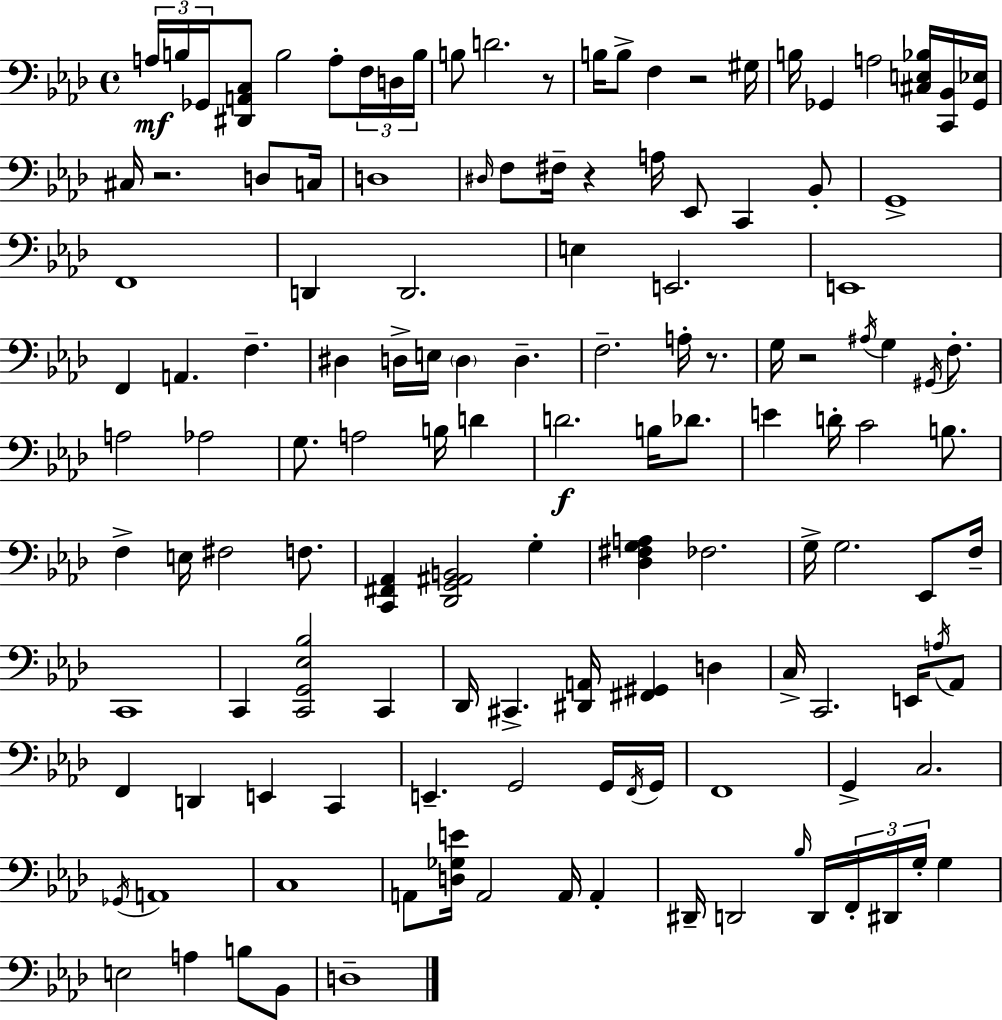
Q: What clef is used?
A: bass